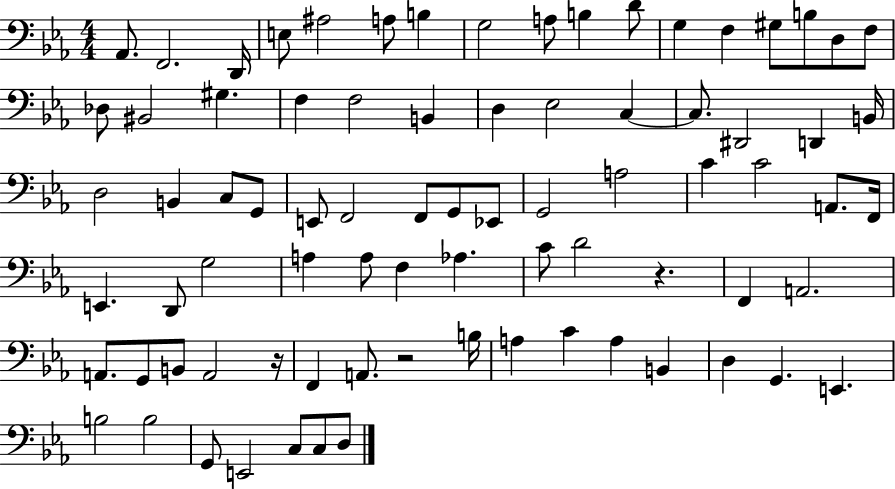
X:1
T:
M:4/4
L:1/8
K:Eb clef=bass
A,,3/2 F,,6 D,,/2 | =E, ^A,4 =A, =B,2 | G,4 =A, =B,2 D | G,2 F,2 ^G, =B, D, F, |
_D, ^B,,4 ^G,3 | F,2 F,4 =B,,2 | D,2 E,4 C,2- | C,3/2 ^D,,4 =D,,2 =B,,/2 |
D,4 =B,,2 C, G,, | =E,, F,,4 F,, G,, _E,, | G,,4 =A,4 | C2 C4 =A,,3/2 F,,/2 |
=E,,3 D,, G,4 | =A,2 =A, F,2 _A,3 | C D4 z3 | F,,2 =A,,6 |
=A,,3/2 G,, =B,, =A,,4 z/2 | F,,2 =A,,3/2 z4 =B,/2 | =A,2 C2 =A,2 =B,,2 | D,2 G,,3 =E,,3 |
=B,4 =B,4 | G,, =E,,4 C, C, D, |]